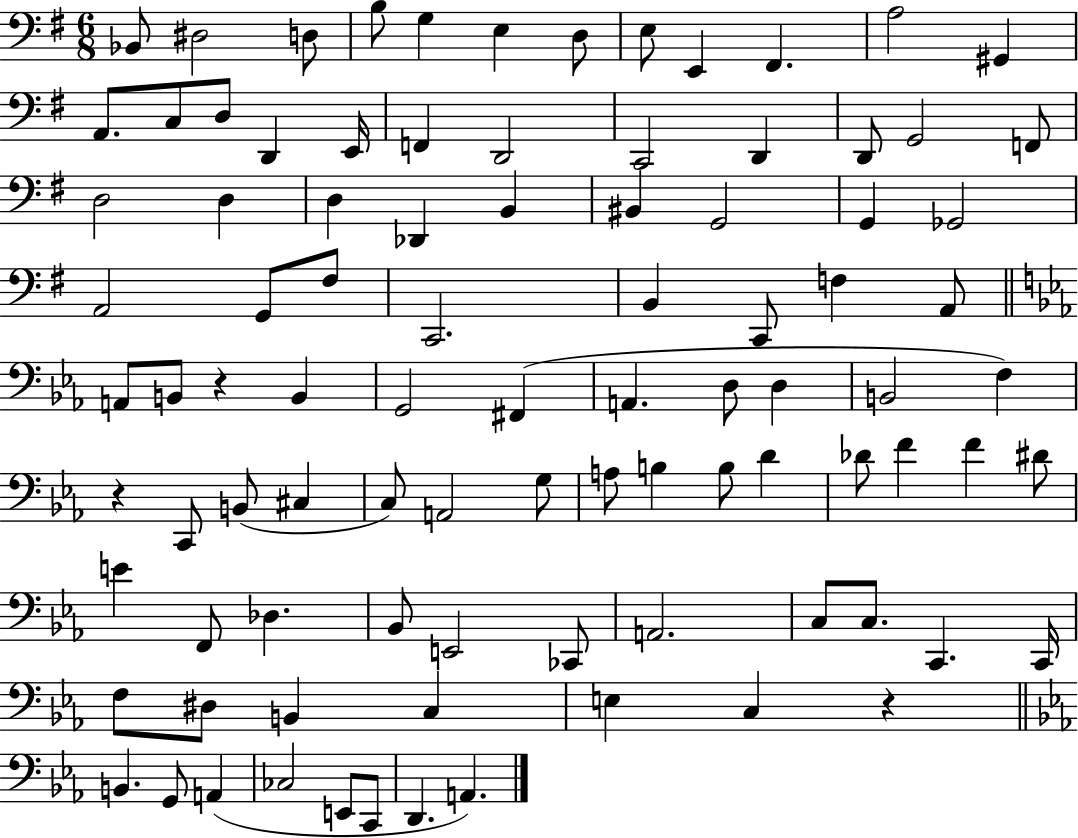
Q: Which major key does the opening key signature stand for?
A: G major